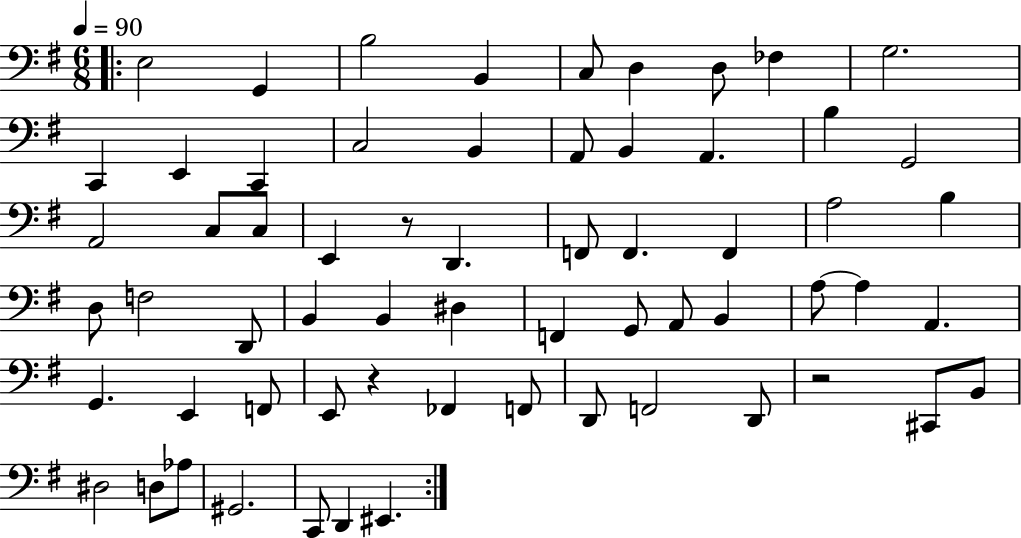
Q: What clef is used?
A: bass